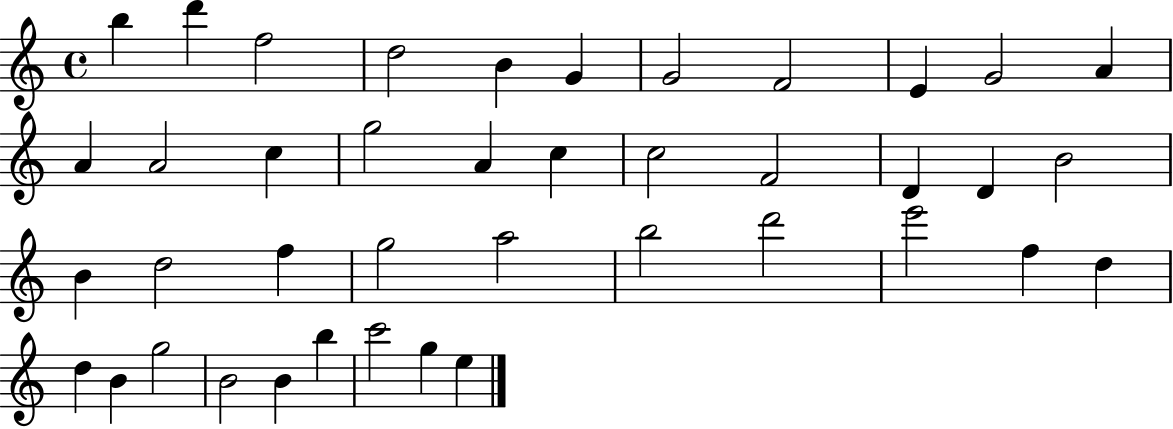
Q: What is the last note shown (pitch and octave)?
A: E5